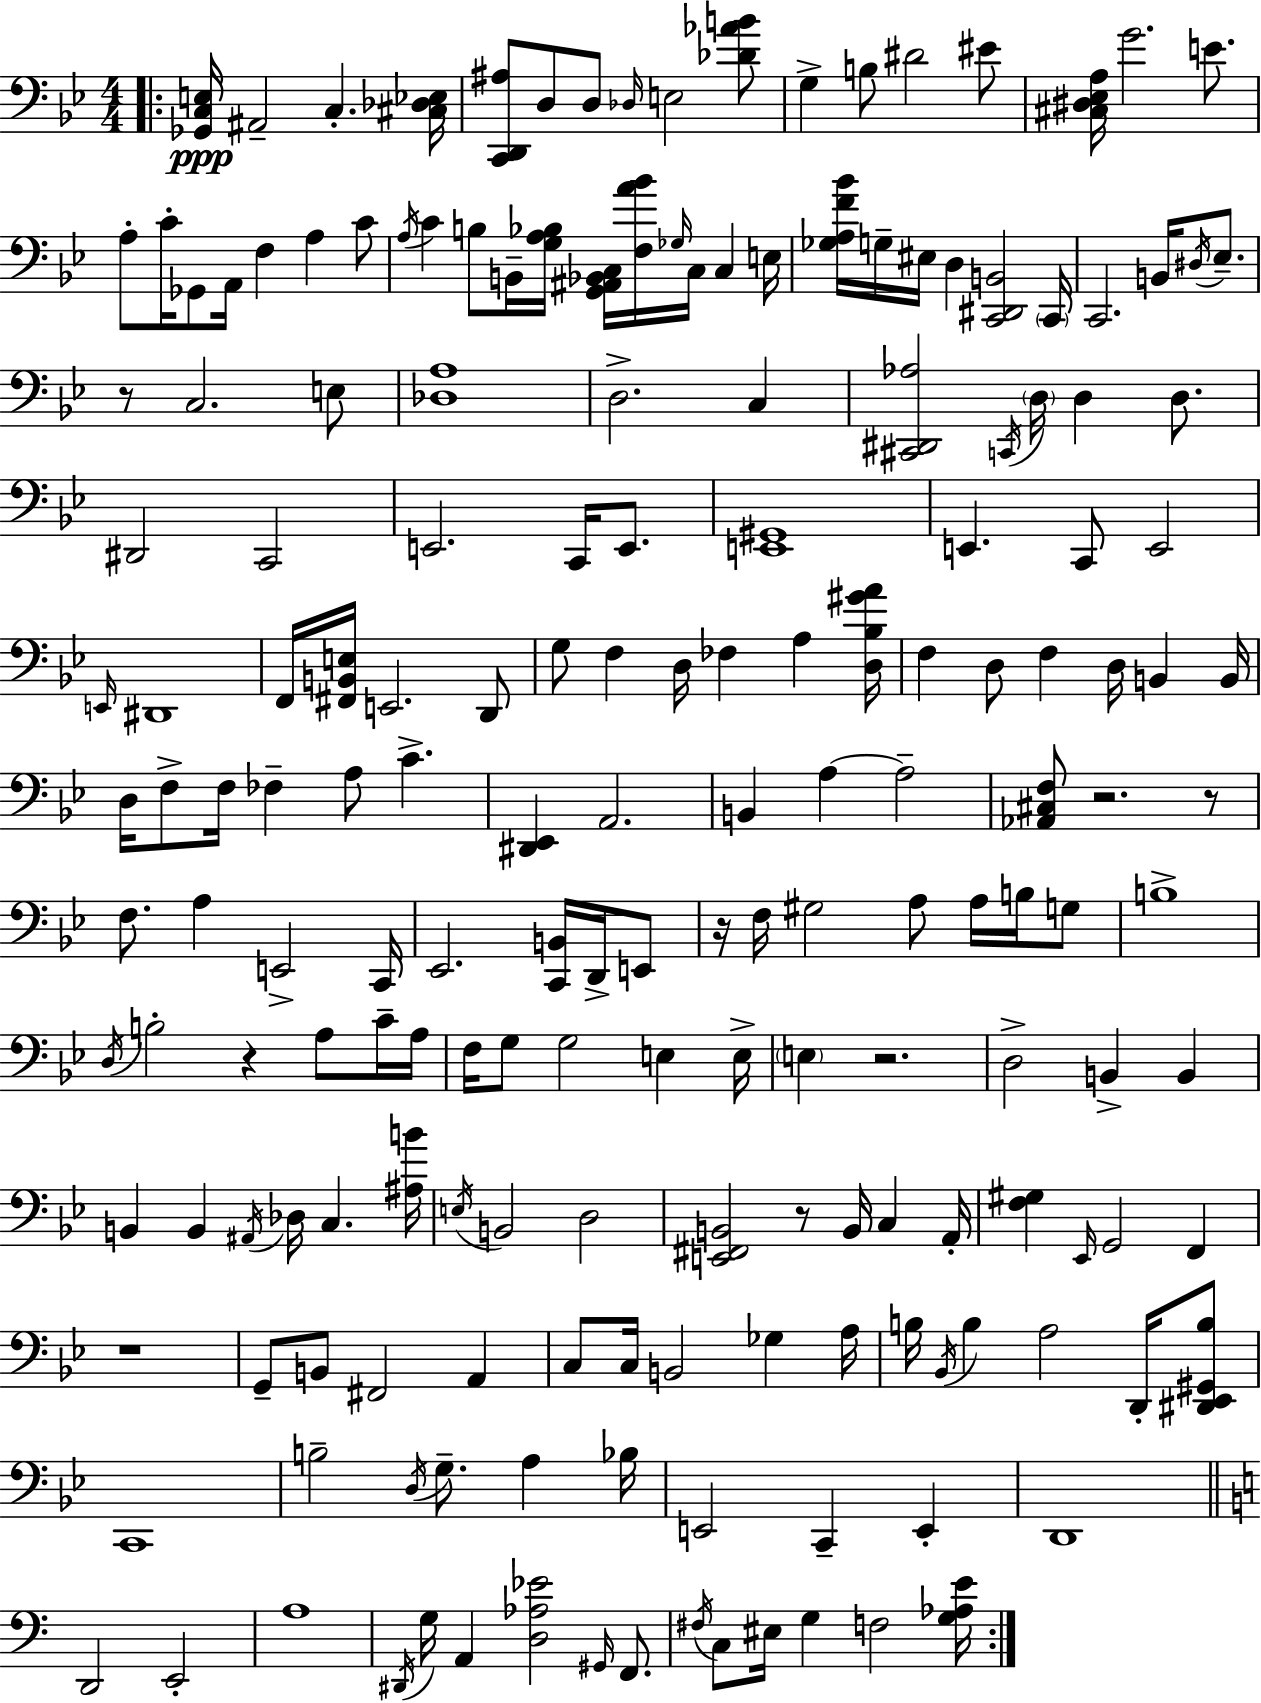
[Gb2,C3,E3]/s A#2/h C3/q. [C#3,Db3,Eb3]/s [C2,D2,A#3]/e D3/e D3/e {Db3/s} E3/h [Db4,Ab4,B4]/e G3/q B3/e D#4/h E#4/e [C#3,D#3,Eb3,A3]/s G4/h. E4/e. A3/e C4/s Gb2/e A2/s F3/q A3/q C4/e {A3/s} C4/q B3/e B2/s [G3,A3,Bb3]/s [G2,A#2,Bb2,C3]/s [F3,A4,Bb4]/s {Gb3/s} C3/s C3/q E3/s [Gb3,A3,F4,Bb4]/s G3/s E#3/s D3/q [C2,D#2,B2]/h C2/s C2/h. B2/s {D#3/s} Eb3/e. R/e C3/h. E3/e [Db3,A3]/w D3/h. C3/q [C#2,D#2,Ab3]/h {C2/s} D3/s D3/q D3/e. D#2/h C2/h E2/h. C2/s E2/e. [E2,G#2]/w E2/q. C2/e E2/h {E2/s} D#2/w F2/s [F#2,B2,E3]/s E2/h. D2/e G3/e F3/q D3/s Fb3/q A3/q [D3,Bb3,G#4,A4]/s F3/q D3/e F3/q D3/s B2/q B2/s D3/s F3/e F3/s Fb3/q A3/e C4/q. [D#2,Eb2]/q A2/h. B2/q A3/q A3/h [Ab2,C#3,F3]/e R/h. R/e F3/e. A3/q E2/h C2/s Eb2/h. [C2,B2]/s D2/s E2/e R/s F3/s G#3/h A3/e A3/s B3/s G3/e B3/w {D3/s} B3/h R/q A3/e C4/s A3/s F3/s G3/e G3/h E3/q E3/s E3/q R/h. D3/h B2/q B2/q B2/q B2/q {A#2/s} Db3/s C3/q. [A#3,B4]/s {E3/s} B2/h D3/h [E2,F#2,B2]/h R/e B2/s C3/q A2/s [F3,G#3]/q {Eb2/s} G2/h F2/q R/w G2/e B2/e F#2/h A2/q C3/e C3/s B2/h Gb3/q A3/s B3/s {Bb2/s} B3/q A3/h D2/s [D#2,Eb2,G#2,B3]/e C2/w B3/h {D3/s} G3/e. A3/q Bb3/s E2/h C2/q E2/q D2/w D2/h E2/h A3/w {D#2/s} G3/s A2/q [D3,Ab3,Eb4]/h {G#2/s} F2/e. {F#3/s} C3/e E#3/s G3/q F3/h [G3,Ab3,E4]/s